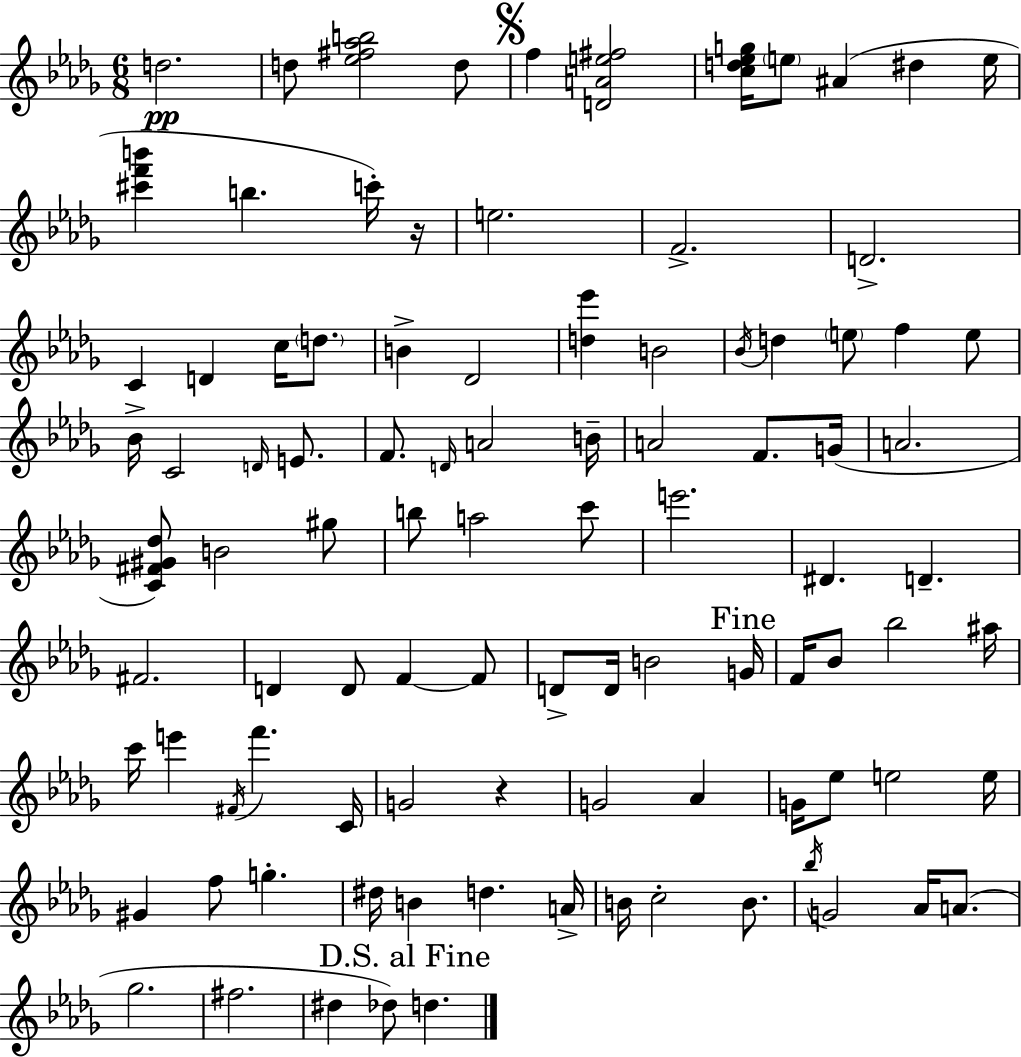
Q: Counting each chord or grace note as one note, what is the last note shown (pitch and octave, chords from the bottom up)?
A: D5